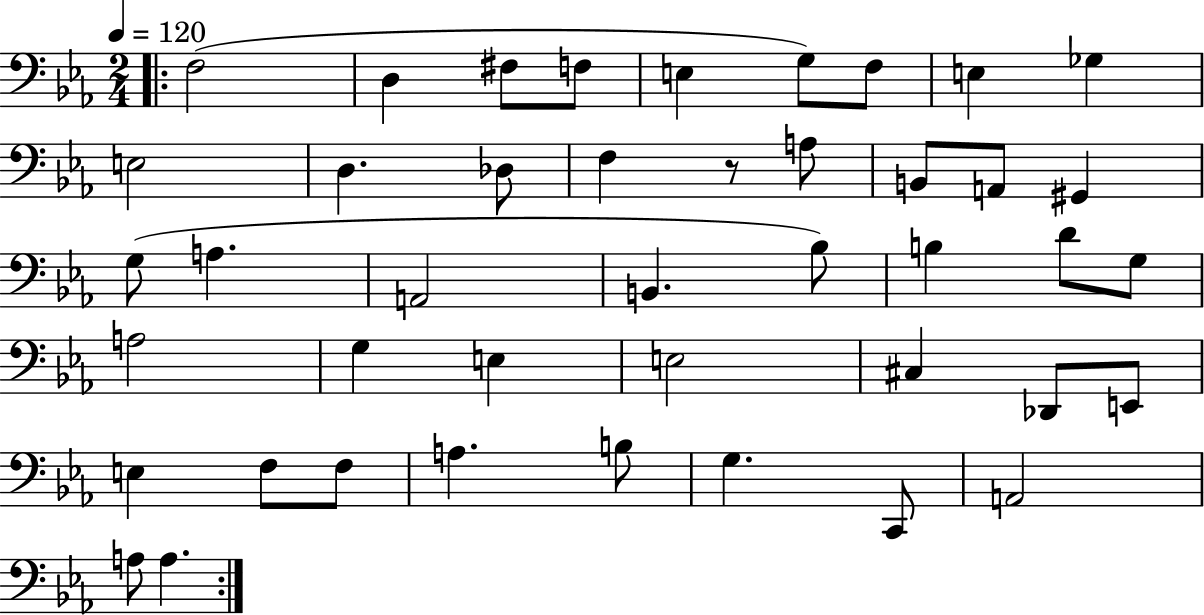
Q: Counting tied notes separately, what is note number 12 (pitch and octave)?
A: Db3